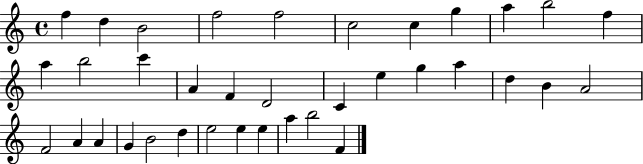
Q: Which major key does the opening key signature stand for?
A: C major